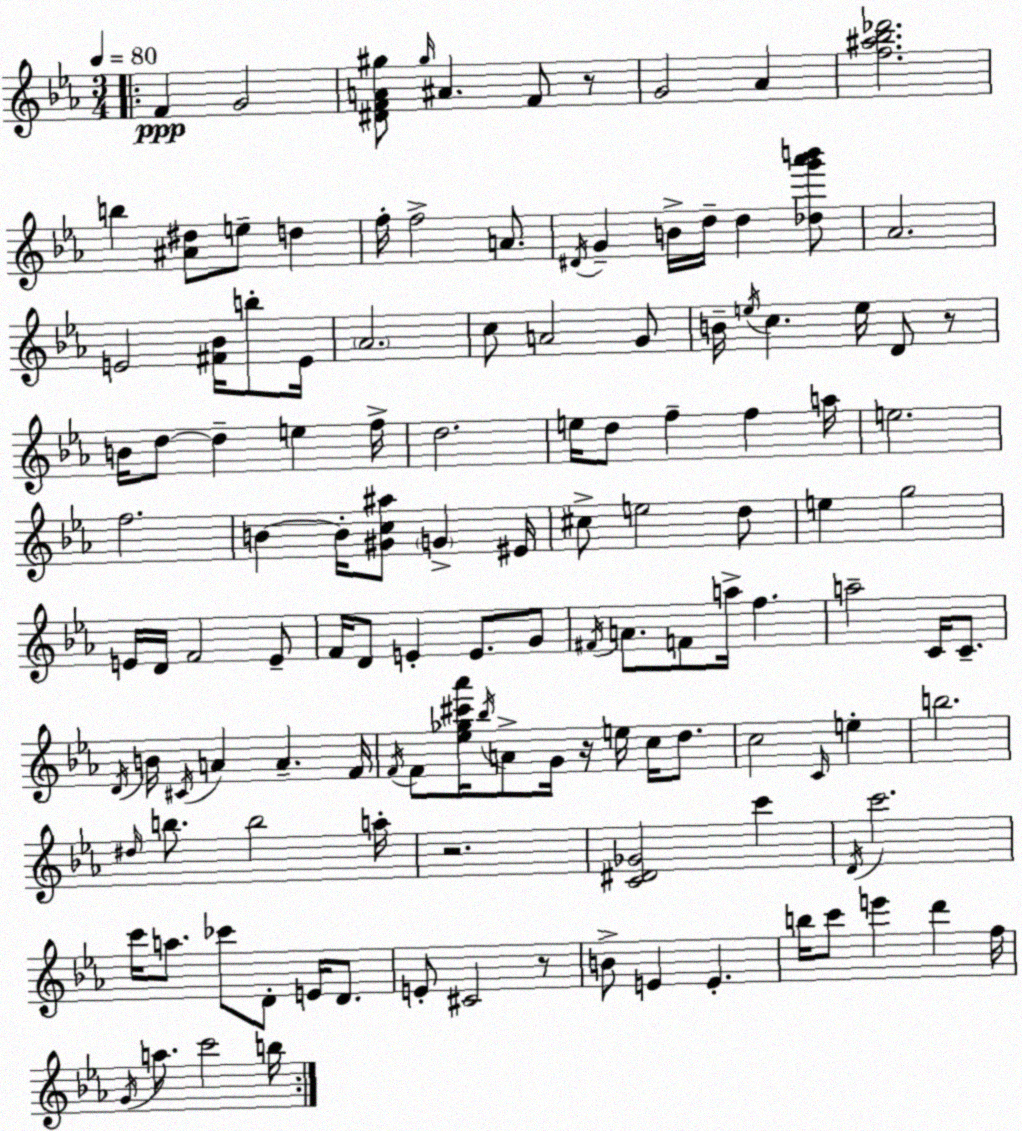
X:1
T:
M:3/4
L:1/8
Q:1/4=80
K:Cm
|: !ppp!F2 G4 | [^DF=A^g] {^g/2} ^A3 F z | G4 A2 | [f^ab_d']6 |
=b2 [^A^d] !tenuto!=e =d2 | .f/2 !accent!f4 =A3/2 | {/^D/2} !tenuto!G2 !accent!=B/2 !tenuto!=d/2 =d2 [_dg'a'=b'] | A6 |
=E4 [^FB]/2 .=b =E/2 | A6 | c =A4 G | !tenuto!=B/2 {/=e/2} c3 =e/2 D z |
=B/2 d- !tenuto!d2 =e2 !accent!f/2 | d6 | =e/2 d !tenuto!f2 f2 =a/2 | =e6 |
f6 | =B2- .=B/2 [^Gc^a] !accent!=G2 ^E/2 | !accent!^c =e4 d | =e2 g4 |
=E/2 D/2 F4 !tenuto!=E | F/2 D .=E2 =E3/2 G | {/^F/2} =A3/2 =F !accent!=a/2 =f3 | !tenuto!=a4 C/2 !tenuto!C3/2 |
{/D/2} =B/2 {/^C/2} =A2 !tenuto!=A3 F/2 | {/F/2} F [e_g^c'a']/2 {/b/2} !accent!=A =G/2 z/2 =e/2 =c/2 d3/2 | c4 {C/2} .=e2 | =b6 |
{^d/2} =b3/2 =b4 .=a/2 | z6 | [C^D_G]4 c'2 | {/D/2} c'6 |
c'/2 =a3/2 _c' .D =E/2 D3/2 | .=E ^C4 z | !accent!=B =E2 .=E3 | =b/2 c' =e'2 d'2 f/2 |
{/G/2} =a3/2 c'4 =b/2 :|